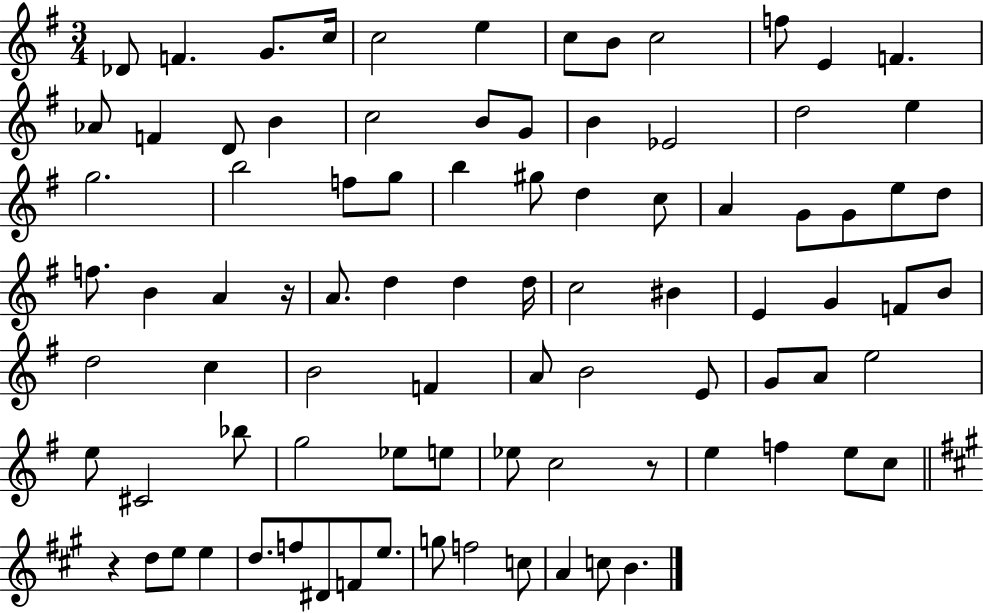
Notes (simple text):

Db4/e F4/q. G4/e. C5/s C5/h E5/q C5/e B4/e C5/h F5/e E4/q F4/q. Ab4/e F4/q D4/e B4/q C5/h B4/e G4/e B4/q Eb4/h D5/h E5/q G5/h. B5/h F5/e G5/e B5/q G#5/e D5/q C5/e A4/q G4/e G4/e E5/e D5/e F5/e. B4/q A4/q R/s A4/e. D5/q D5/q D5/s C5/h B#4/q E4/q G4/q F4/e B4/e D5/h C5/q B4/h F4/q A4/e B4/h E4/e G4/e A4/e E5/h E5/e C#4/h Bb5/e G5/h Eb5/e E5/e Eb5/e C5/h R/e E5/q F5/q E5/e C5/e R/q D5/e E5/e E5/q D5/e. F5/e D#4/e F4/e E5/e. G5/e F5/h C5/e A4/q C5/e B4/q.